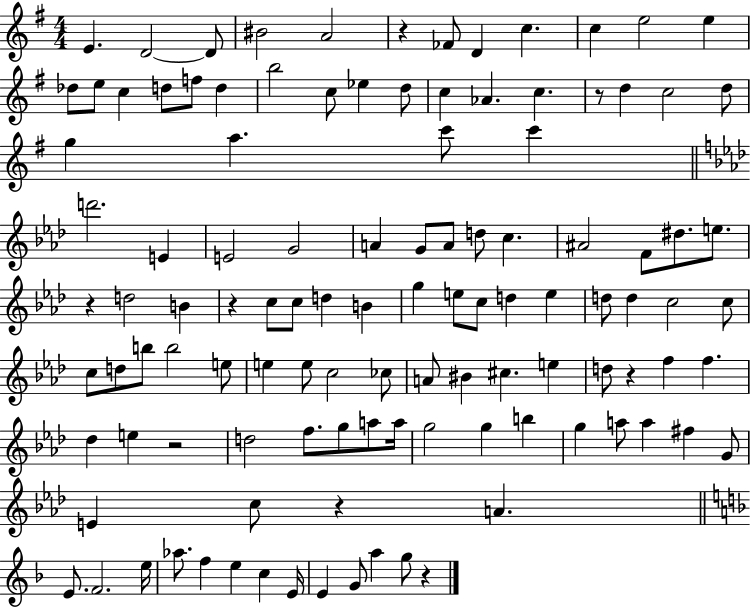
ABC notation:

X:1
T:
M:4/4
L:1/8
K:G
E3 D4- D | ^B4 A4 | z2 _F D2 c3 | c2 e4 e2 |
_d e c2 =d =f =d2 | b4 c _e2 d | c2 _A3 c3 | z d2 c4 d |
g2 a3 c' c'2 ||
K:Ab
=d'6 =E2 | =E4 G4 | =A2 G =A =d c3 | ^A4 F ^d3/2 =e3/2 |
z2 =d4 =B2 | z2 c c =d2 =B2 | g2 =e c =d2 =e2 | =d =d2 c4 c |
c =d =b =b4 =e | =e2 =e c4 _c | =A ^B2 ^c3 =e2 | =d z2 f2 f3 |
d2 =e2 z4 | =d4 f3/2 g =a =a/2 | g4 g2 =b2 | g2 =a =a2 ^f2 G |
=E2 c z2 =A3 ||
K:Dm
E3/2 F6 e/2 | _a3/2 f2 e2 c2 E/2 | E2 G a2 g z2 |]